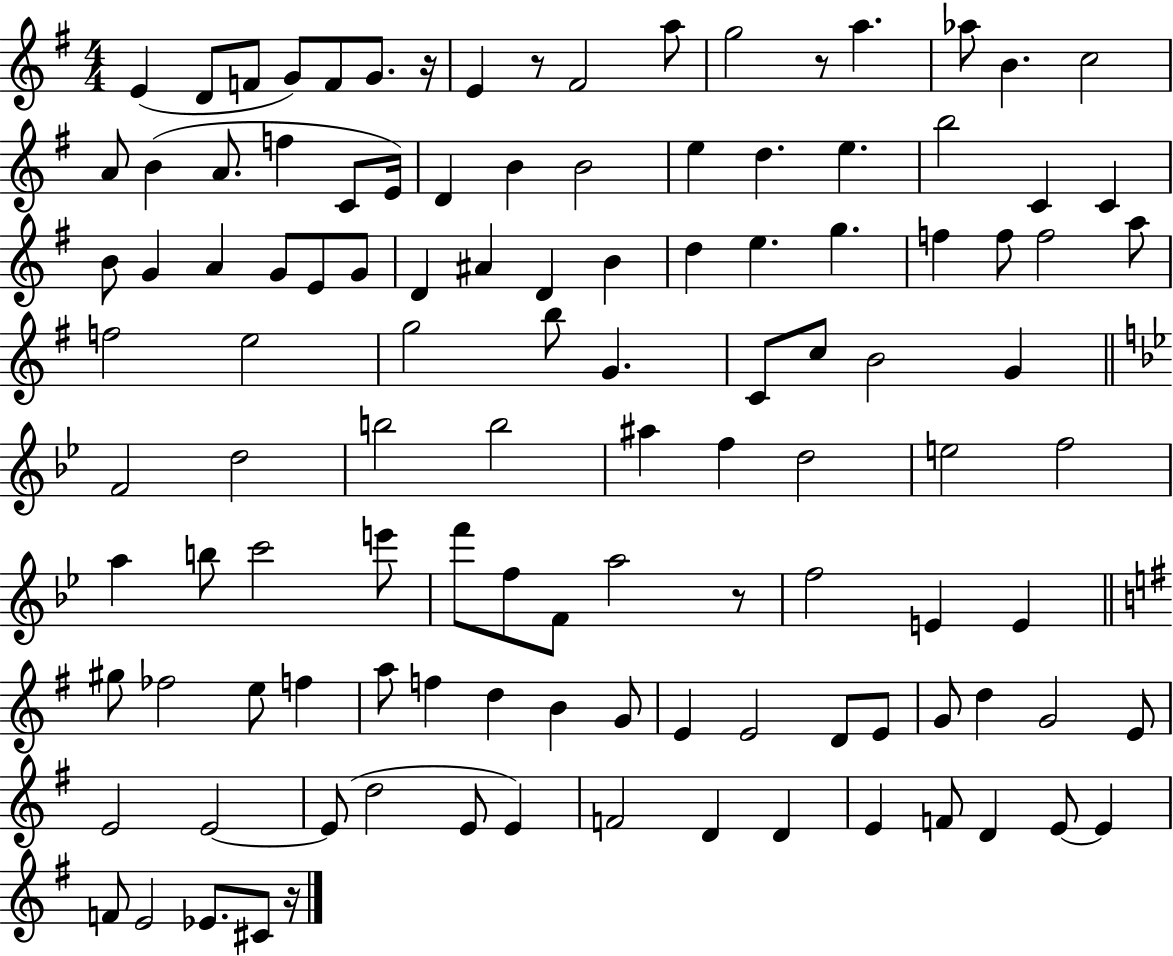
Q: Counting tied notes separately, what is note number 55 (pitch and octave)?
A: G4